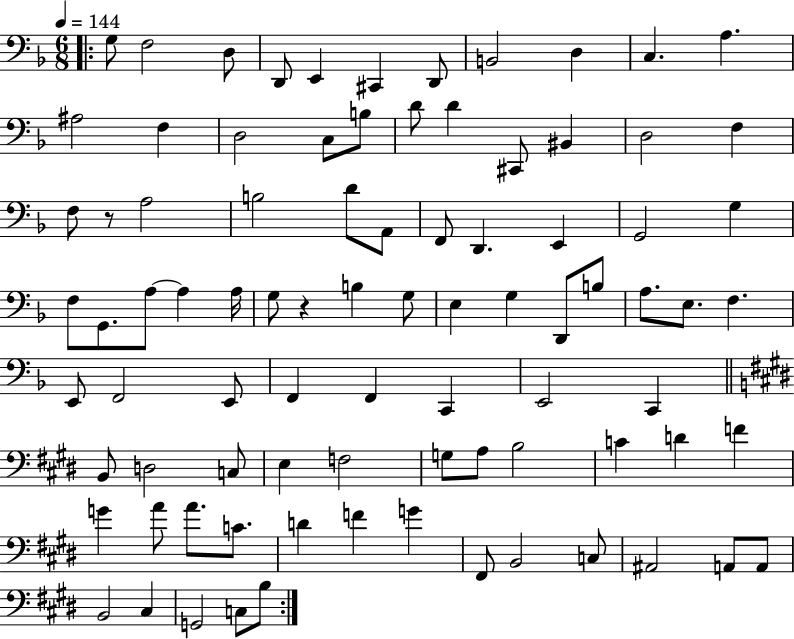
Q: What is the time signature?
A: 6/8